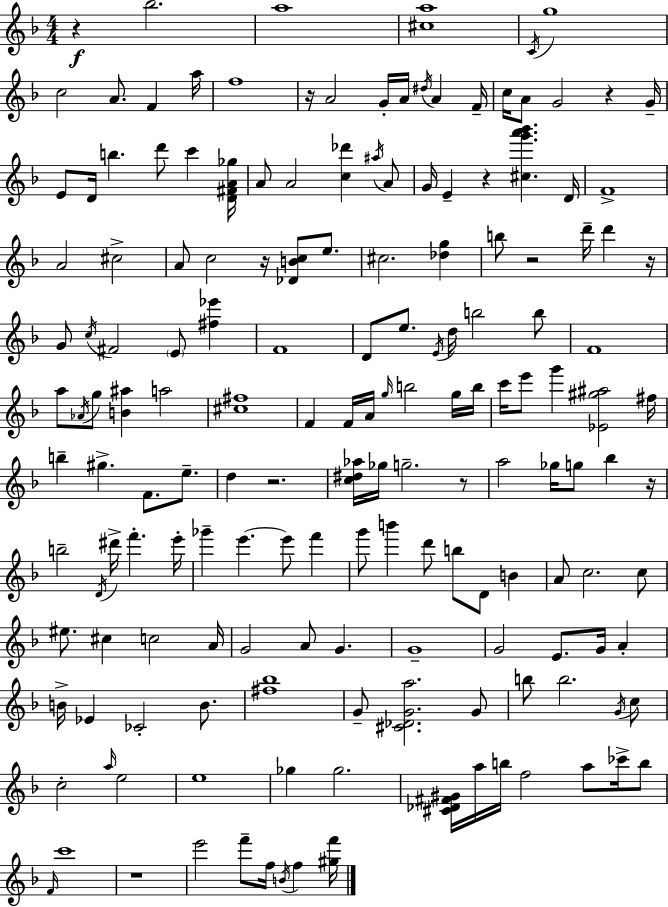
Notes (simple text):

R/q Bb5/h. A5/w [C#5,A5]/w {C4/s} G5/w C5/h A4/e. F4/q A5/s F5/w R/s A4/h G4/s A4/s {D#5/s} A4/q F4/s C5/s A4/e G4/h R/q G4/s E4/e D4/s B5/q. D6/e C6/q [D4,F#4,A4,Gb5]/s A4/e A4/h [C5,Db6]/q {A#5/s} A4/e G4/s E4/q R/q [C#5,G6,A6,Bb6]/q. D4/s F4/w A4/h C#5/h A4/e C5/h R/s [Db4,B4,C5]/e E5/e. C#5/h. [Db5,G5]/q B5/e R/h D6/s D6/q R/s G4/e {C5/s} F#4/h E4/e [F#5,Eb6]/q F4/w D4/e E5/e. {E4/s} D5/s B5/h B5/e F4/w A5/e {Ab4/s} G5/e [B4,A#5]/q A5/h [C#5,F#5]/w F4/q F4/s A4/s {G5/s} B5/h G5/s B5/s C6/s E6/e G6/q [Eb4,G#5,A#5]/h F#5/s B5/q G#5/q. F4/e. E5/e. D5/q R/h. [C5,D#5,Ab5]/s Gb5/s G5/h. R/e A5/h Gb5/s G5/e Bb5/q R/s B5/h {D4/s} D#6/s F6/q. E6/s Gb6/q E6/q. E6/e F6/q G6/e B6/q D6/e B5/e D4/e B4/q A4/e C5/h. C5/e E#5/e. C#5/q C5/h A4/s G4/h A4/e G4/q. G4/w G4/h E4/e. G4/s A4/q B4/s Eb4/q Cb4/h B4/e. [F#5,Bb5]/w G4/e [C#4,Db4,G4,A5]/h. G4/e B5/e B5/h. {G4/s} C5/e C5/h {A5/s} E5/h E5/w Gb5/q Gb5/h. [C#4,Db4,F#4,G#4]/s A5/s B5/s F5/h A5/e Cb6/s B5/e {F4/s} C6/w R/w E6/h F6/e F5/s {B4/s} F5/q [G#5,F6]/s